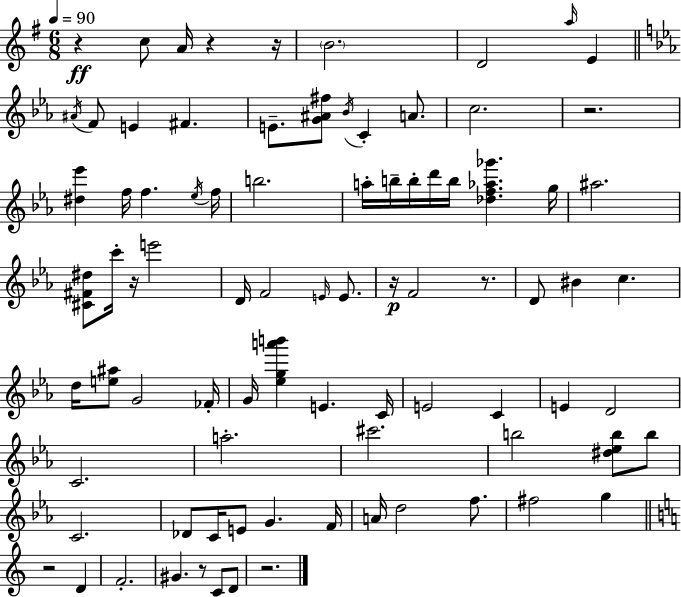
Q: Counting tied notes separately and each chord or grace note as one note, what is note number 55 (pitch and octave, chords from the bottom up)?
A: A5